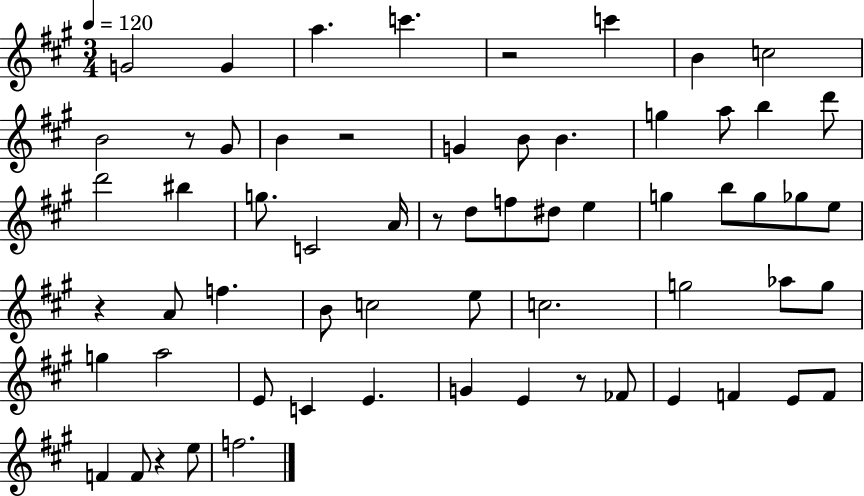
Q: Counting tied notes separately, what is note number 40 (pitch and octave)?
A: G5